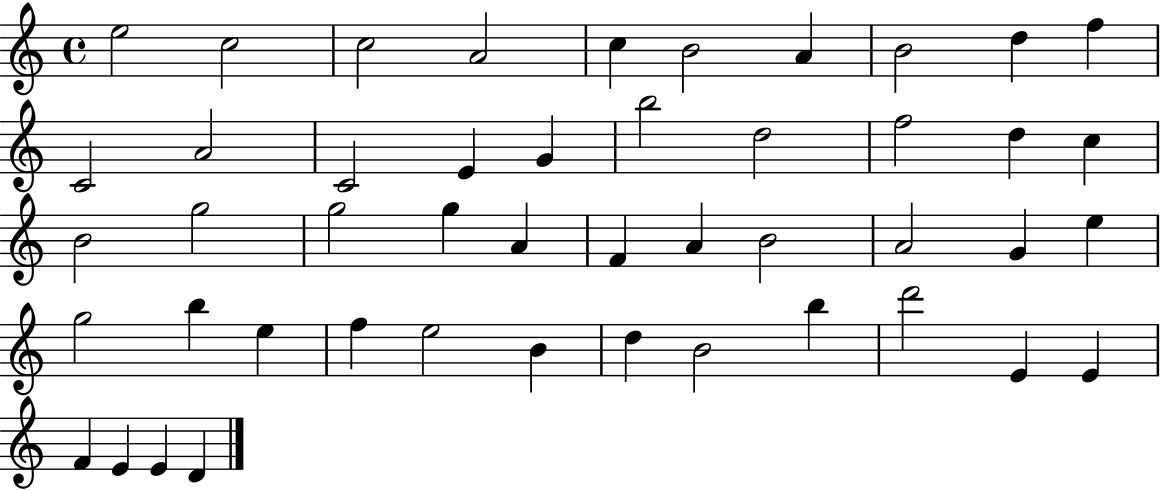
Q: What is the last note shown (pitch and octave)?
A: D4